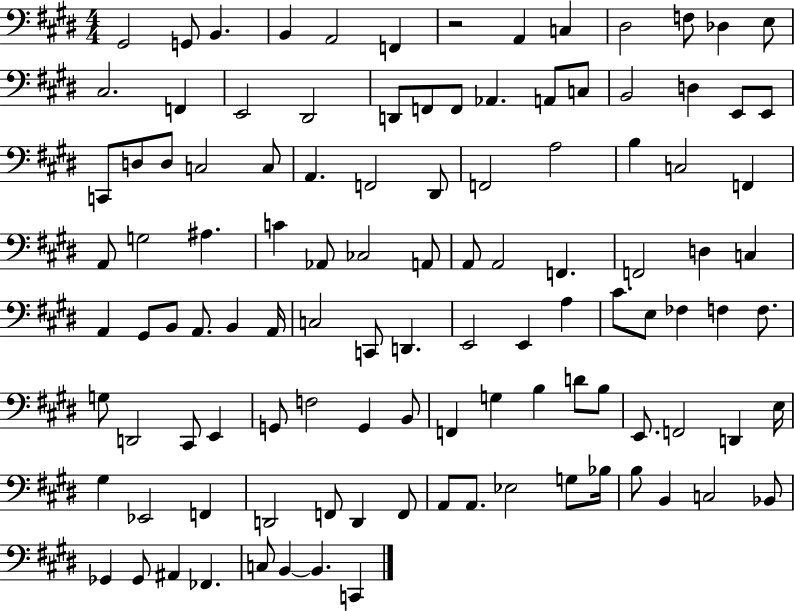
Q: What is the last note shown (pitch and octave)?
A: C2